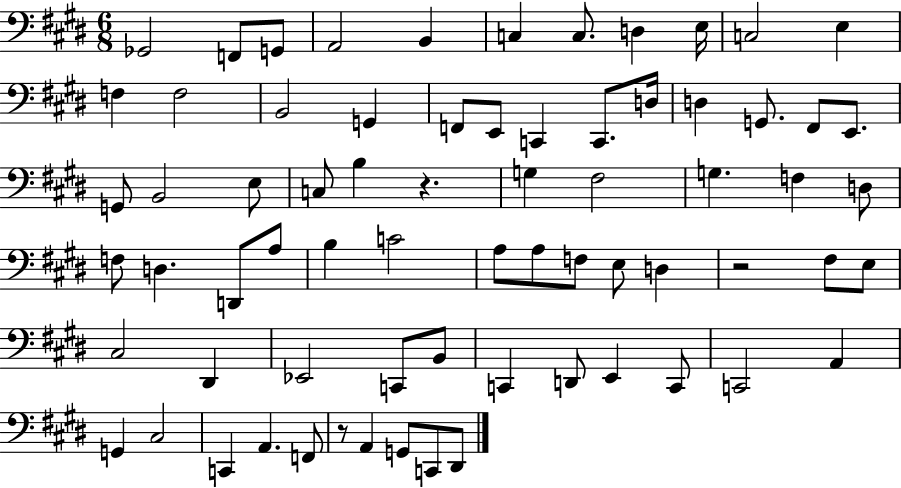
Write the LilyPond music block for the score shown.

{
  \clef bass
  \numericTimeSignature
  \time 6/8
  \key e \major
  ges,2 f,8 g,8 | a,2 b,4 | c4 c8. d4 e16 | c2 e4 | \break f4 f2 | b,2 g,4 | f,8 e,8 c,4 c,8. d16 | d4 g,8. fis,8 e,8. | \break g,8 b,2 e8 | c8 b4 r4. | g4 fis2 | g4. f4 d8 | \break f8 d4. d,8 a8 | b4 c'2 | a8 a8 f8 e8 d4 | r2 fis8 e8 | \break cis2 dis,4 | ees,2 c,8 b,8 | c,4 d,8 e,4 c,8 | c,2 a,4 | \break g,4 cis2 | c,4 a,4. f,8 | r8 a,4 g,8 c,8 dis,8 | \bar "|."
}